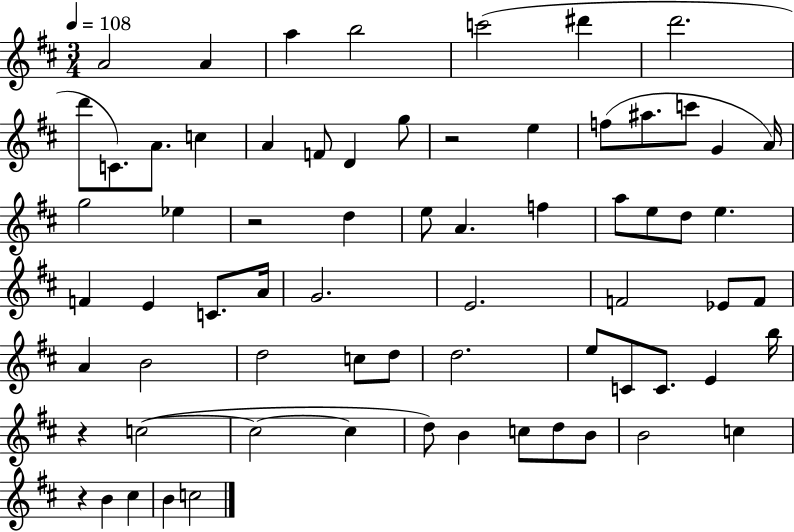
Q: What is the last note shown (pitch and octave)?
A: C5